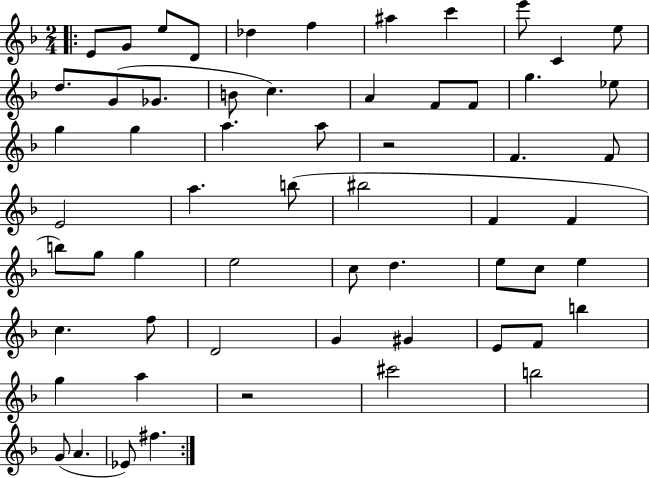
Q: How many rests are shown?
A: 2